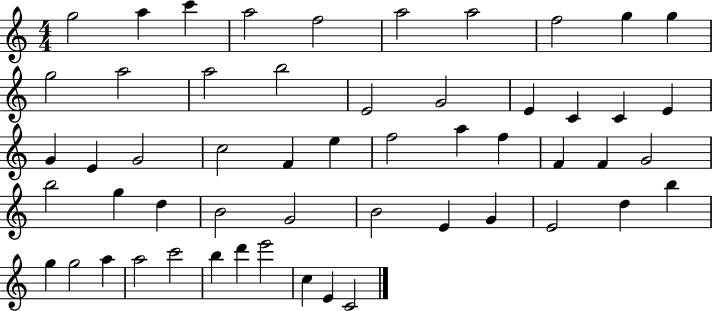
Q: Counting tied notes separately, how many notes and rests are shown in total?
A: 54